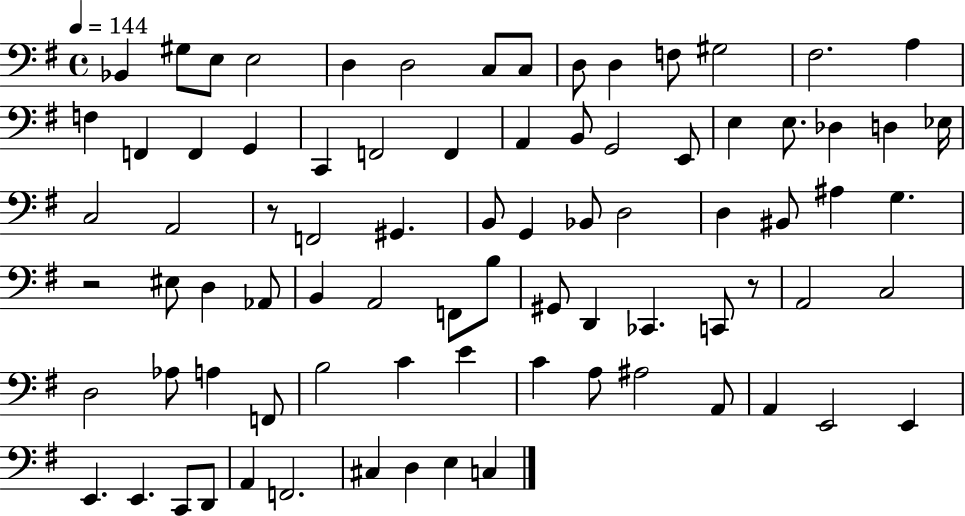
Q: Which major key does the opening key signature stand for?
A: G major